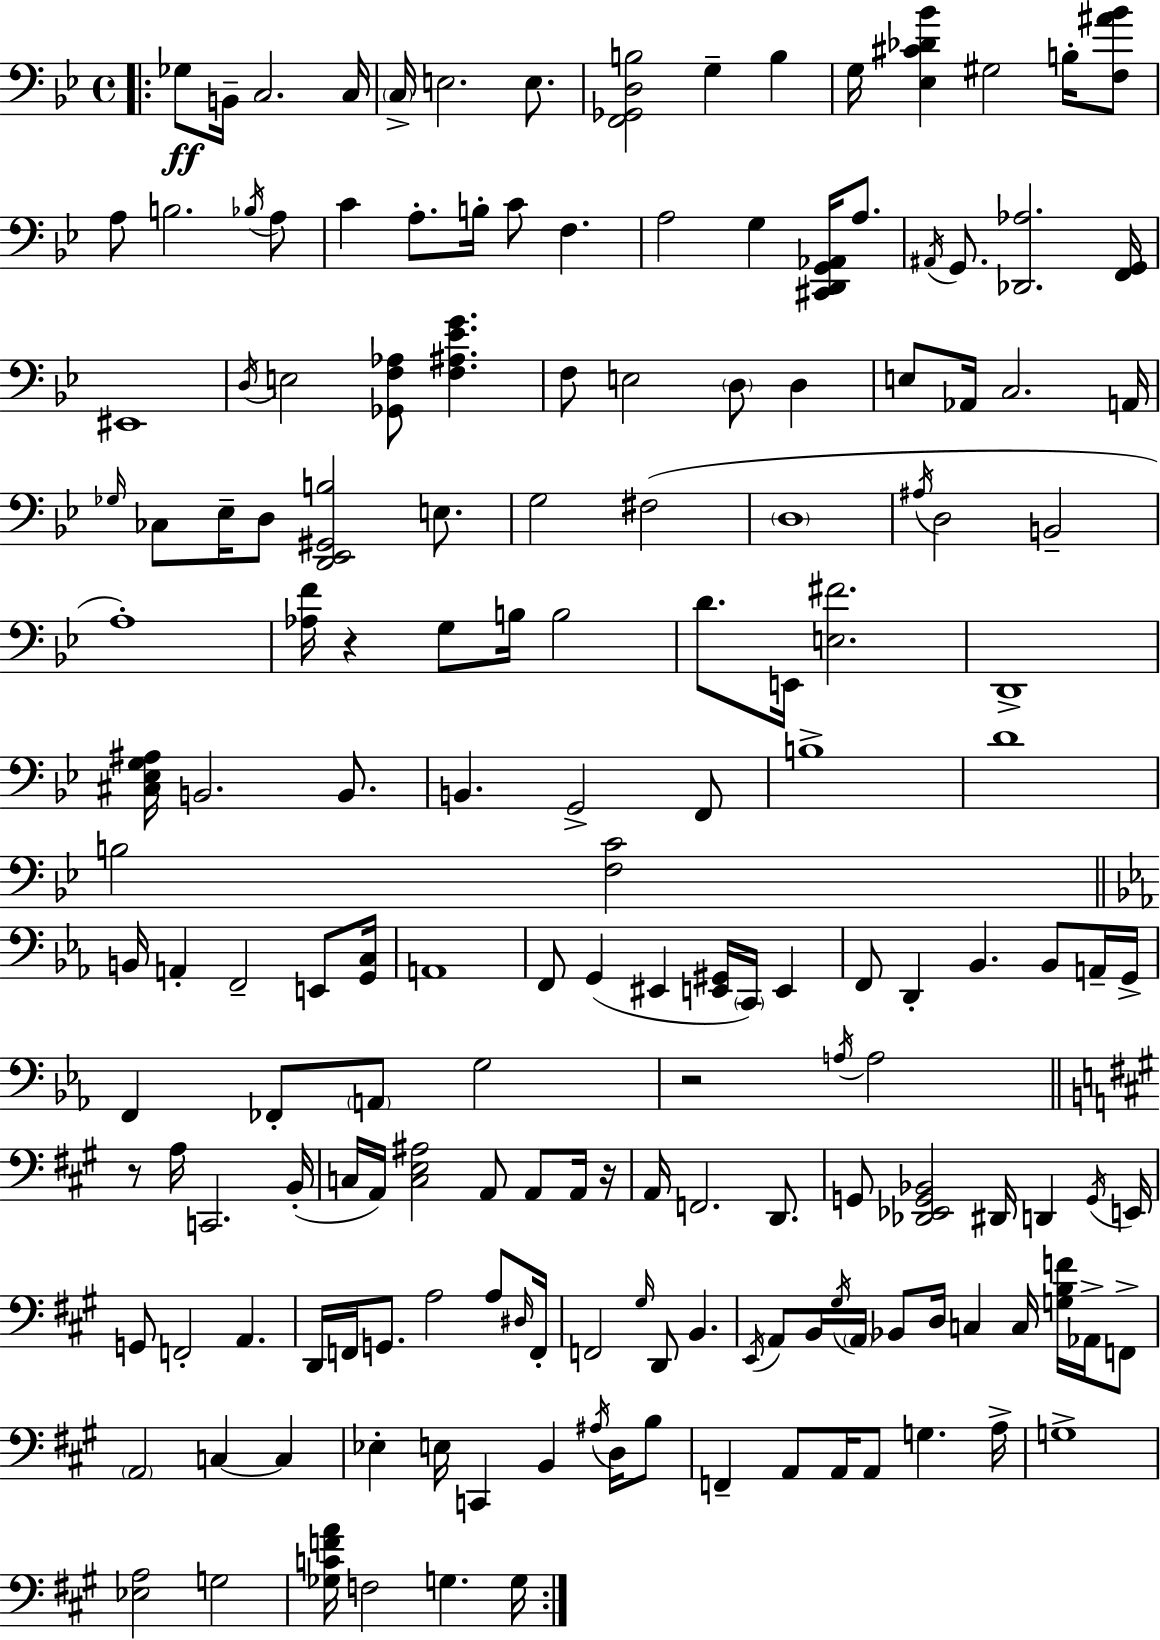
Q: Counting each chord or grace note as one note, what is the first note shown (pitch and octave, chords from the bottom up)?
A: Gb3